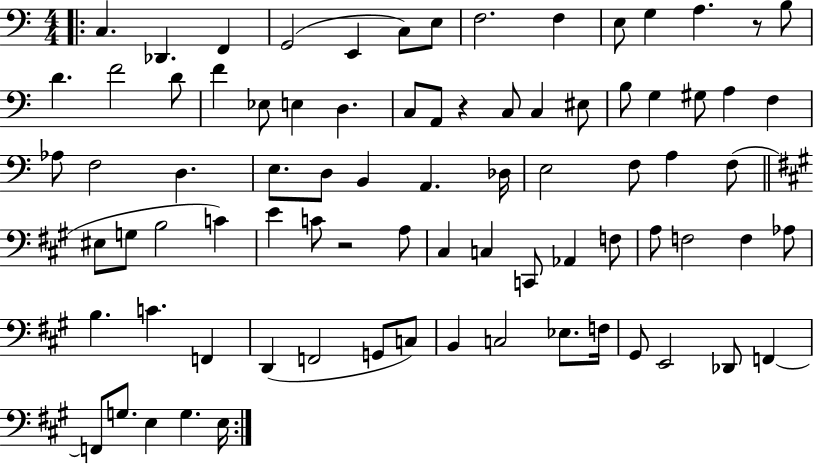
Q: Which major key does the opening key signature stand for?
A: C major